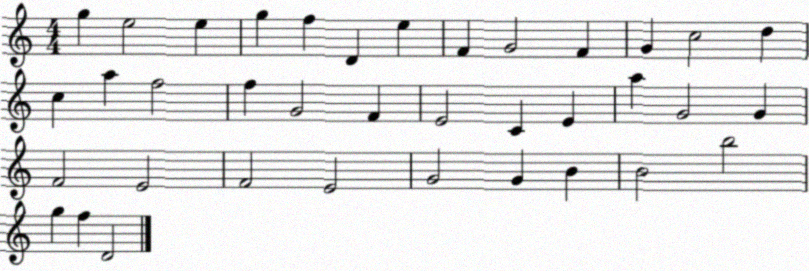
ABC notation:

X:1
T:
M:4/4
L:1/8
K:C
g2 e4 e2 | g2 f2 D2 e2 | F2 G4 F2 | G2 c4 d2 |
c2 a2 f4 | f2 G4 F2 | E4 C2 E2 | a2 G4 G2 |
F4 E4 | F4 E4 | G4 G2 B2 | B4 b4 |
g2 f2 D4 |]